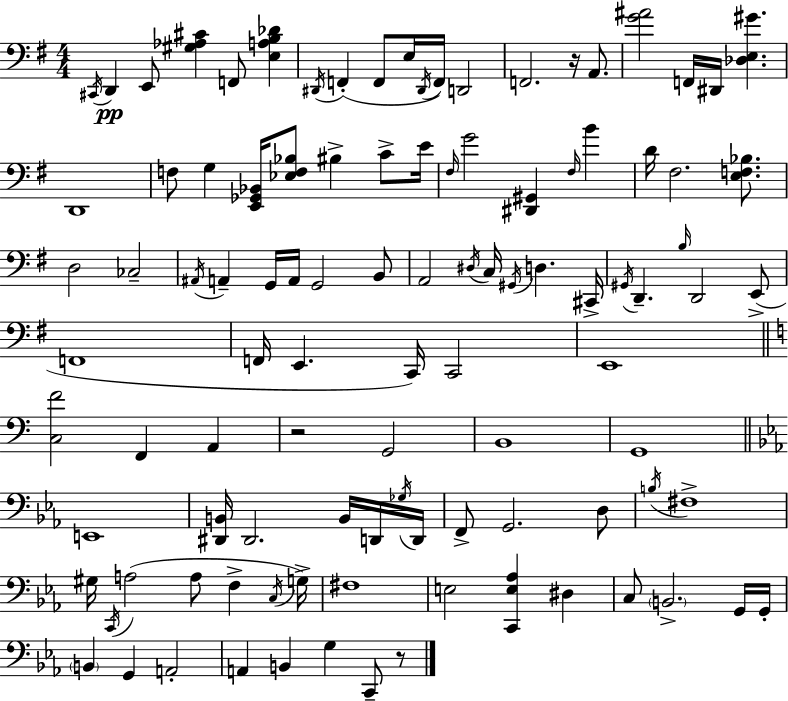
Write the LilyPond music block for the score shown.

{
  \clef bass
  \numericTimeSignature
  \time 4/4
  \key e \minor
  \acciaccatura { cis,16 }\pp d,4 e,8 <gis aes cis'>4 f,8 <e a b des'>4 | \acciaccatura { dis,16 } f,4-.( f,8 e16 \acciaccatura { dis,16 } f,16) d,2 | f,2. r16 a,8. | <g' ais'>2 f,16 dis,16 <des e gis'>4. | \break d,1 | f8 g4 <e, ges, bes,>16 <ees f bes>8 bis4-> c'8-> e'16 | \grace { fis16 } g'2 <dis, gis,>4 \grace { fis16 } b'4 | d'16 fis2. <e f bes>8. | \break d2 ces2-- | \acciaccatura { ais,16 } a,4-- g,16 a,16 g,2 b,8 | a,2 \acciaccatura { dis16 } c16 \acciaccatura { gis,16 } d4. cis,16-> | \acciaccatura { gis,16 } d,4.-- \grace { b16 } d,2 e,8->( | \break f,1 | f,16 e,4. c,16) c,2 | e,1 | \bar "||" \break \key c \major <c f'>2 f,4 a,4 | r2 g,2 | b,1 | g,1 | \break \bar "||" \break \key ees \major e,1 | <dis, b,>16 dis,2. b,16 d,16 \acciaccatura { ges16 } d,16 | f,8-> g,2. d8 | \acciaccatura { b16 } fis1-> | \break gis16 \acciaccatura { c,16 } a2( a8 f4-> \acciaccatura { c16 } g16->) | fis1 | e2 <c, e aes>4 dis4 | c8 \parenthesize b,2.-> g,16 g,16-. | \break \parenthesize b,4 g,4 a,2-. | a,4 b,4 g4 c,8-- r8 | \bar "|."
}